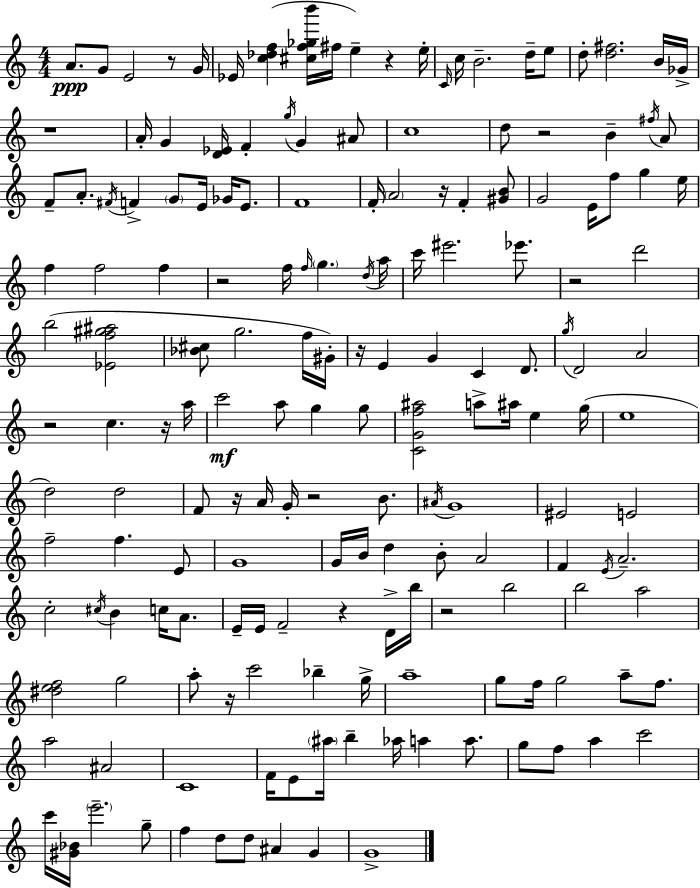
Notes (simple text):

A4/e. G4/e E4/h R/e G4/s Eb4/s [C5,Db5,F5]/q [C#5,F5,Gb5,B6]/s F#5/s E5/q R/q E5/s {C4/s} C5/s B4/h. D5/s E5/e D5/e [D5,F#5]/h. B4/s Gb4/s R/w A4/s G4/q [D4,Eb4]/s F4/q {G5/s} G4/q A#4/e C5/w D5/e R/h B4/q {F#5/s} A4/e F4/e A4/e. {F#4/s} F4/q G4/e E4/s Gb4/s E4/e. F4/w F4/s A4/h R/s F4/q [G#4,B4]/e G4/h E4/s F5/e G5/q E5/s F5/q F5/h F5/q R/h F5/s {F5/s} G5/q. {D5/s} A5/s C6/s E#6/h. Eb6/e. R/h D6/h B5/h [Eb4,F5,G#5,A#5]/h [Bb4,C#5]/e G5/h. F5/s G#4/s R/s E4/q G4/q C4/q D4/e. {G5/s} D4/h A4/h R/h C5/q. R/s A5/s C6/h A5/e G5/q G5/e [C4,G4,F5,A#5]/h A5/e A#5/s E5/q G5/s E5/w D5/h D5/h F4/e R/s A4/s G4/s R/h B4/e. {A#4/s} G4/w E#4/h E4/h F5/h F5/q. E4/e G4/w G4/s B4/s D5/q B4/e A4/h F4/q {E4/s} A4/h. C5/h {C#5/s} B4/q C5/s A4/e. E4/s E4/s F4/h R/q D4/s B5/s R/h B5/h B5/h A5/h [D#5,E5,F5]/h G5/h A5/e R/s C6/h Bb5/q G5/s A5/w G5/e F5/s G5/h A5/e F5/e. A5/h A#4/h C4/w F4/s E4/e A#5/s B5/q Ab5/s A5/q A5/e. G5/e F5/e A5/q C6/h C6/s [G#4,Bb4]/s E6/h. G5/e F5/q D5/e D5/e A#4/q G4/q G4/w